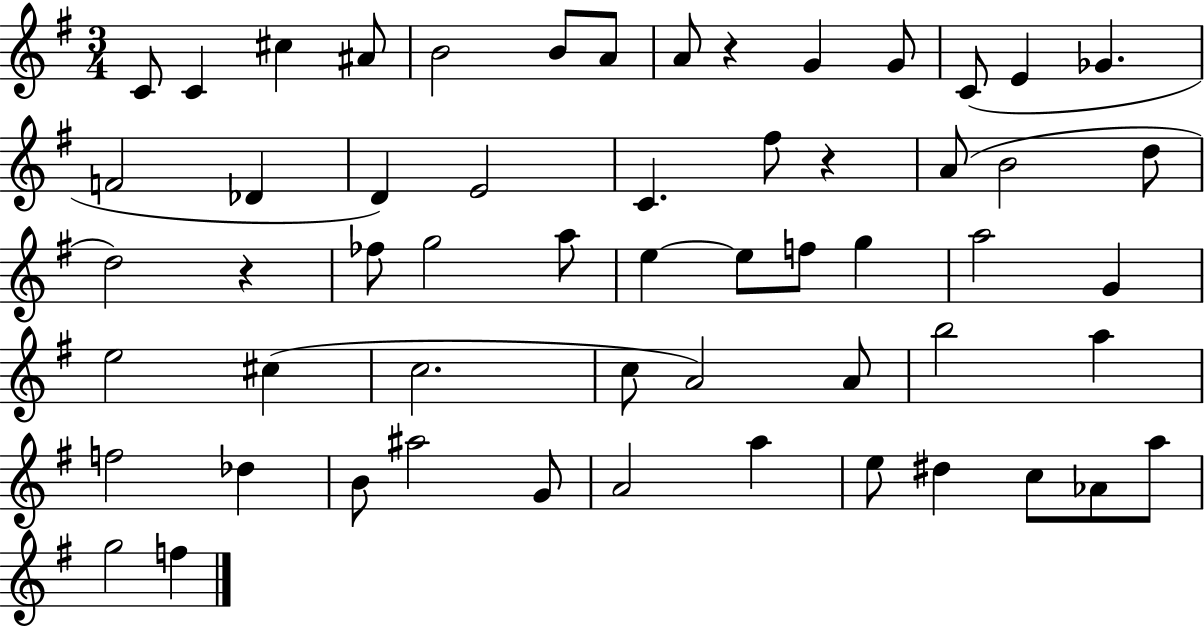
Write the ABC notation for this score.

X:1
T:
M:3/4
L:1/8
K:G
C C2 ^c2 ^A | B4 B A | A z2 G2 G | (C E2 _G3 |
=F4 _D2 | D2) E4 | C3 f z2 | (A B4 d |
d4) z2 | _f g4 a | e2- e =f g2 | a4 G2 |
e4 (^c2 | c6 | c A4) A | b4 a2 |
=f4 _d2 | B ^a4 G | A4 a2 | e ^d2 c _A =a |
g4 =f2 |]